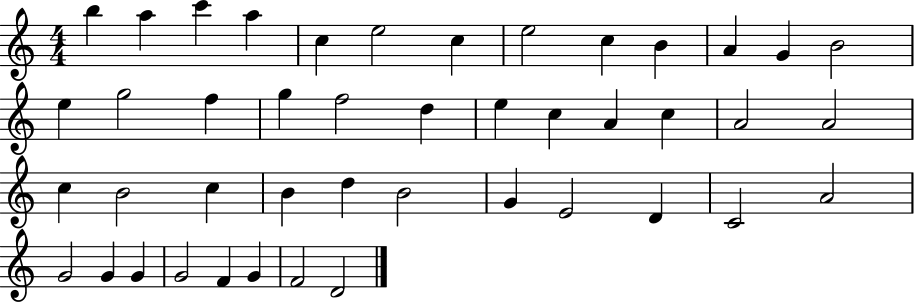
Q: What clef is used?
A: treble